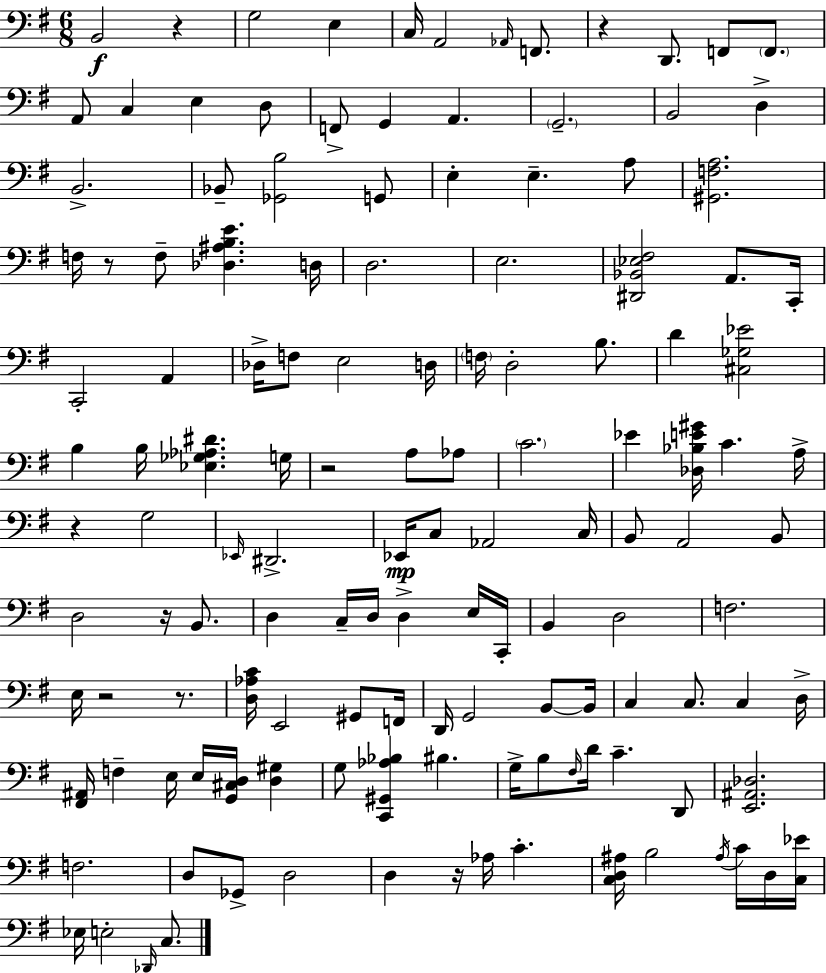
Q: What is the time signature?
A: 6/8